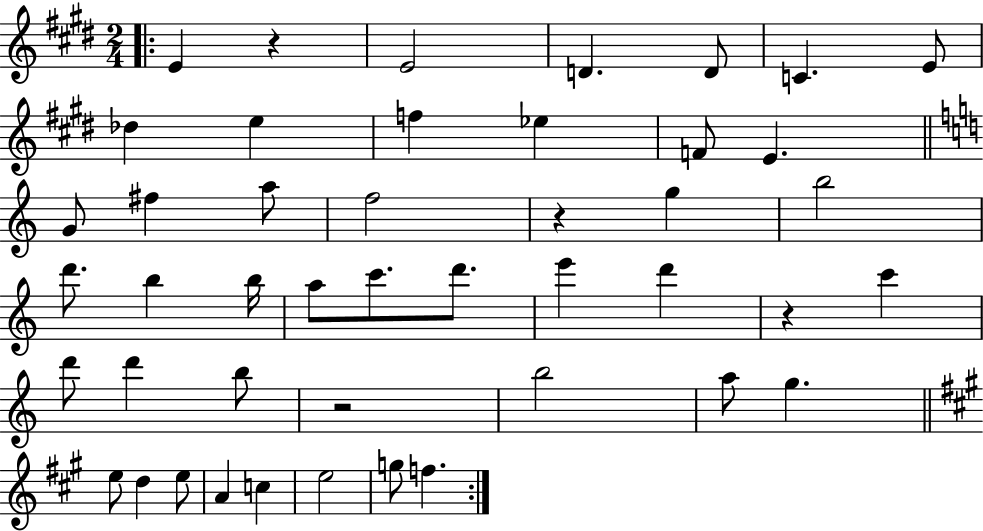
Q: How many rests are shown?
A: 4